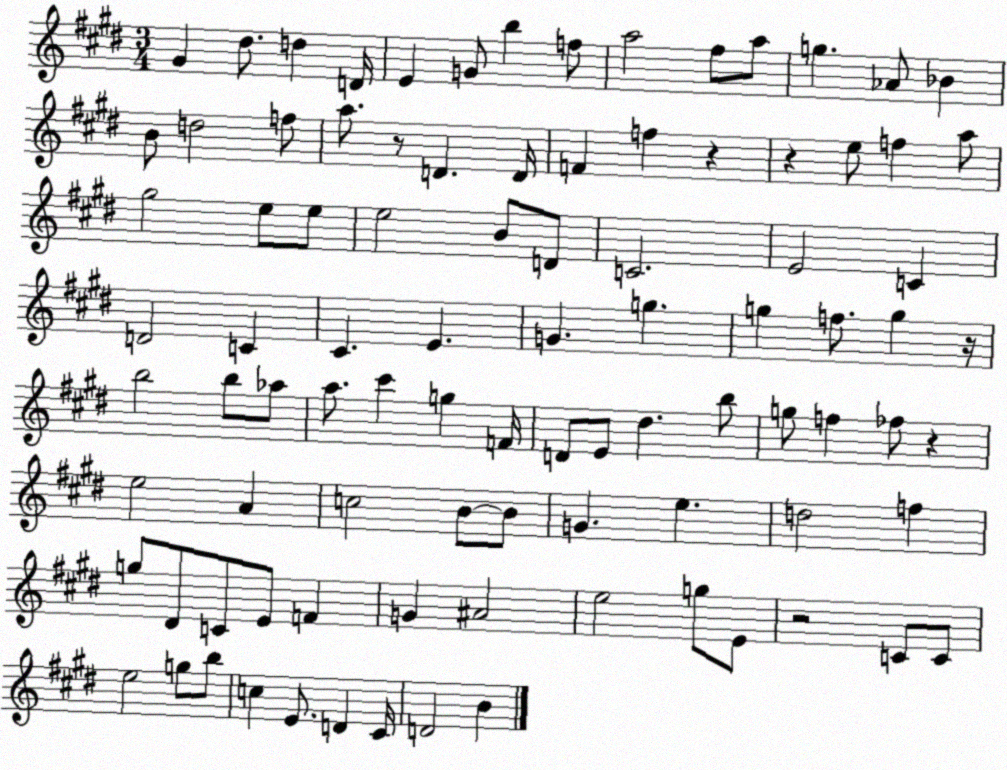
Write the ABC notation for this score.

X:1
T:
M:3/4
L:1/8
K:E
G2 d3/2 =d2 =D/2 | E2 =G b2 =f | a4 f a | =g3 _A _B2 |
B =d4 =f | a3/2 z =D3 =D/2 | =F2 =f2 z2 | z2 e =f2 a |
g4 e e | e4 B =D | =C6 | E4 =C2 |
=D4 =C2 | C3 E3 | =G3 =g3 | =g2 =f3/2 =g2 z/2 |
b4 b _a | a3/2 c'2 =g2 =F/2 | =D E ^d3 b | =g =f2 _f z2 |
e4 A2 | =c4 B- B | =G3 e3 | =d4 =f2 |
=g D =C E =F2 | =G2 ^A4 | e4 =g E | z4 =C =C |
e4 =g b | =c2 E3/2 =D2 ^C/2 | =D4 B2 |]